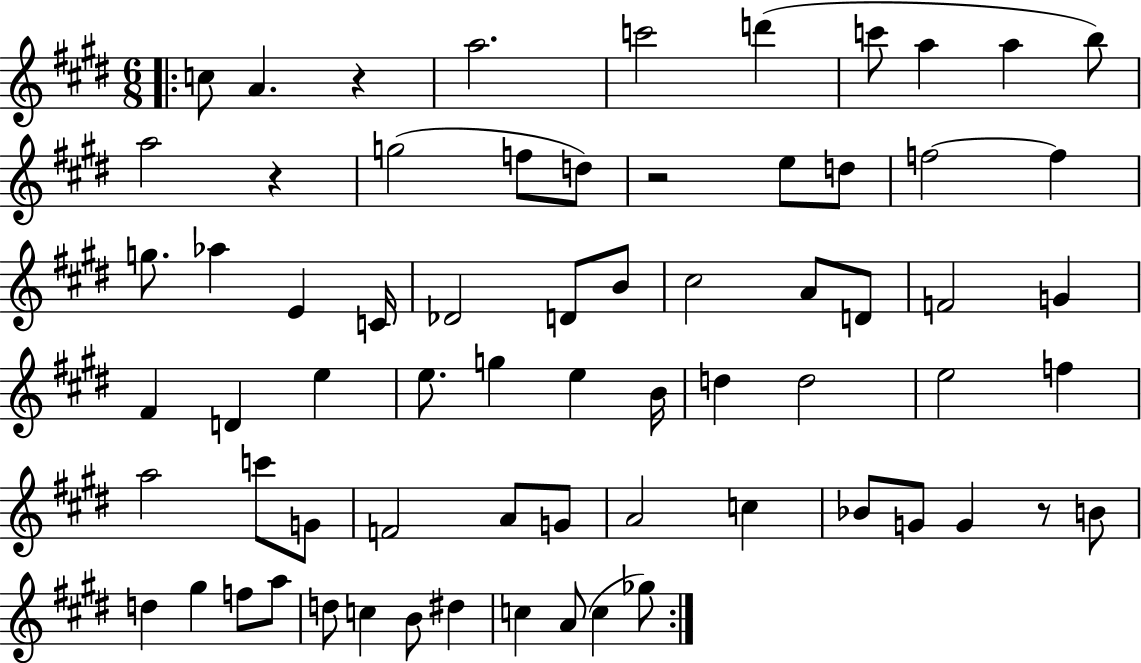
X:1
T:
M:6/8
L:1/8
K:E
|: =c A3 z2 | a6 | =c'4 (=d'2 | =c' a2 a2 b) |
a4 z2 | (=g4 =f =d) | z4 e =d | =f4- =f2 |
=g3/2 _a2 E2 =C/2 | _D4 =D B | c4 A =D | =F4 =G2 |
F2 =D2 e2 | e3/2 =g2 e2 B/2 | =d2 =d4 | e4 =f2 |
a4 =c' =G | =F4 A =G | A4 =c2 | _B =G =G2 z =B |
=d2 g2 =f a | =d =c2 B ^d2 | =c2 (A =c2 _g) :|